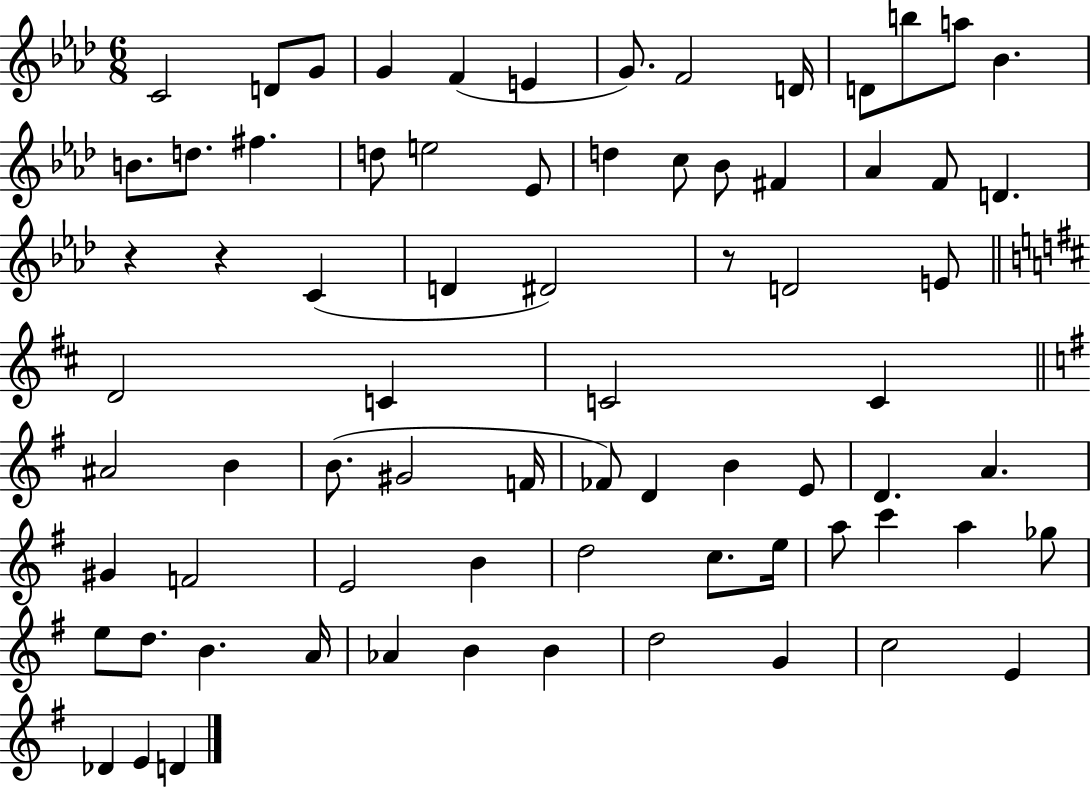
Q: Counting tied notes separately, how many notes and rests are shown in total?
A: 74